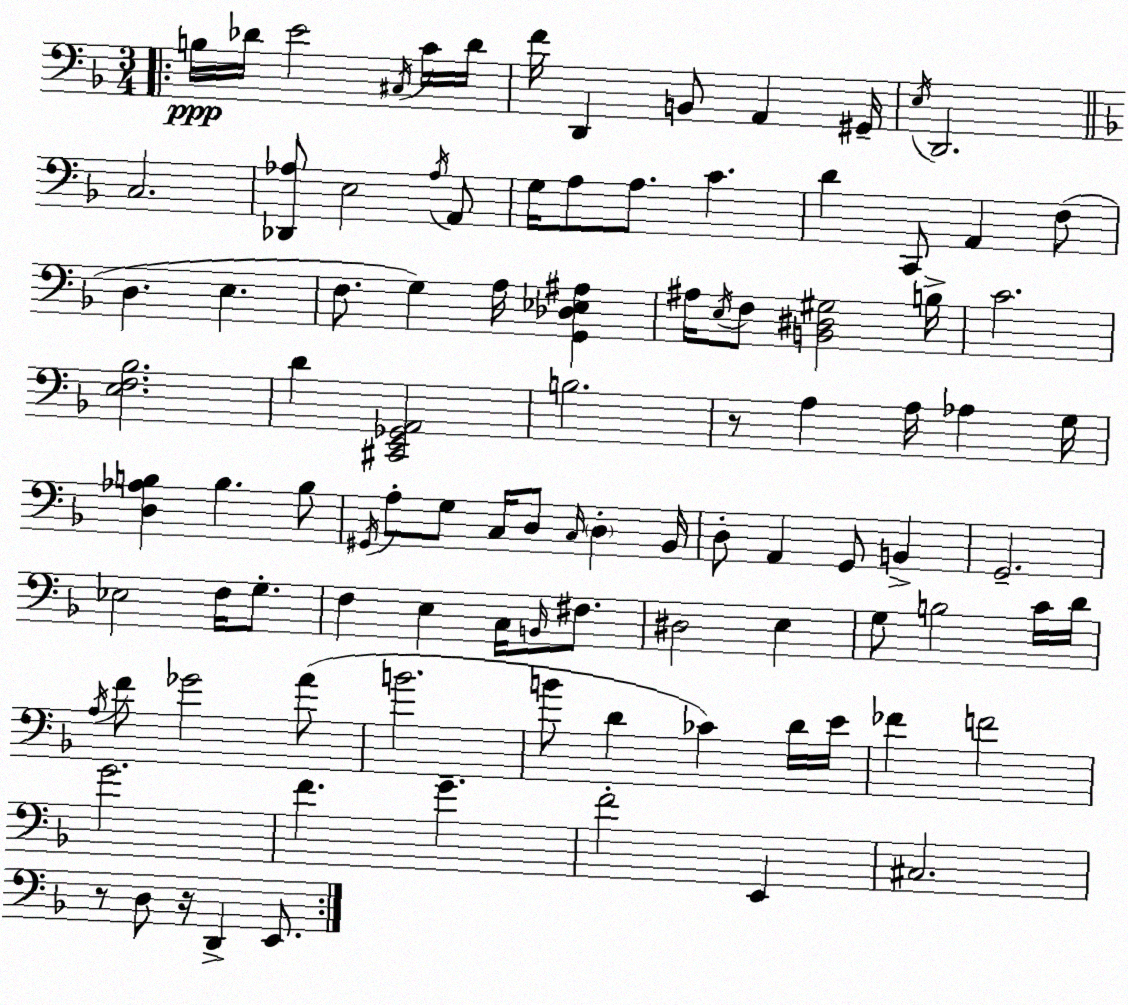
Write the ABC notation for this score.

X:1
T:
M:3/4
L:1/8
K:Dm clef=bass
|: !ppp!=B,/2 _D/2 E4 {/^C,/2} =C/2 _D/2 | F/2 D,,2 =B,, A,,2 !tenuto!^G,,/2 | {/E,/2} D,,6 ||
K:Dm clef=bass
C,6 | [_D,,_A,] E,4 {/_A,/2} =A,, | G,/2 A, A,3/2 C3 | D2 C,, A,,2 (F, |
D,3 E,3 | F,3/2 G,2) A,/2 [G,,_D,_E,^A,]2 | ^A,/2 {/E,/2} F, [=B,,^D,^G,]4 !accent!=B,/2 | C6 |
[E,F,B,]6 | D2 [^C,,E,,_G,,A,,]4 | =B,6 | z A,2 A,/2 _A,2 G,/2 |
[D,_A,=B,]2 =B,3 =B, | {/^G,,/2} .A, =G, C,/2 D, {C,/2} .D,2 B,,/2 | .D, A,,2 G,, !accent!=B,,2 | !tenuto!G,,6 |
_E,4 F,/2 .G,3/2 | F,2 E,2 C,/2 {=B,,/2} ^F,3/2 | ^D,4 E,2 | G, =B,4 C/2 D/2 |
{/A,/2} F _G4 (A | =B6 | =B D2 _C2) D/2 E/2 | _F2 =F4 |
G6 | F3 !tenuto!G3 | .F4 E,,2 | ^C,6 |
z D, z/2 !accent!D,,2 E,,3/2 :|